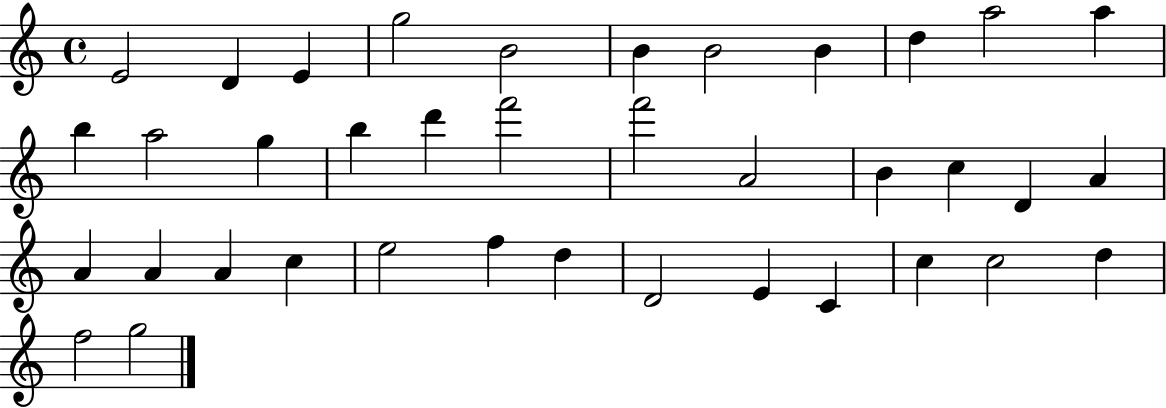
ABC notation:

X:1
T:
M:C
L:1/8
K:C
E4 D2 E2 | g4 B4 | B2 B4 B2 | d2 a4 a2 |
b2 a4 g2 | b2 d'2 f'4 | f'4 A4 | B2 c2 D2 A2 |
A2 A2 A2 c2 | e4 f2 d2 | D4 E2 C2 | c2 c4 d2 |
f4 g4 |]